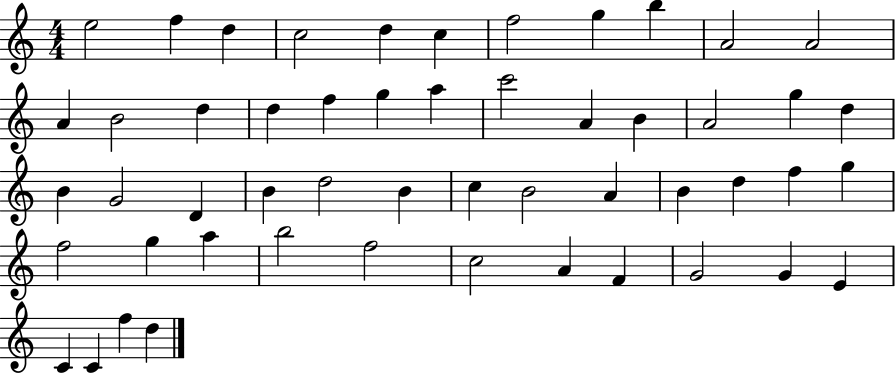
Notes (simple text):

E5/h F5/q D5/q C5/h D5/q C5/q F5/h G5/q B5/q A4/h A4/h A4/q B4/h D5/q D5/q F5/q G5/q A5/q C6/h A4/q B4/q A4/h G5/q D5/q B4/q G4/h D4/q B4/q D5/h B4/q C5/q B4/h A4/q B4/q D5/q F5/q G5/q F5/h G5/q A5/q B5/h F5/h C5/h A4/q F4/q G4/h G4/q E4/q C4/q C4/q F5/q D5/q